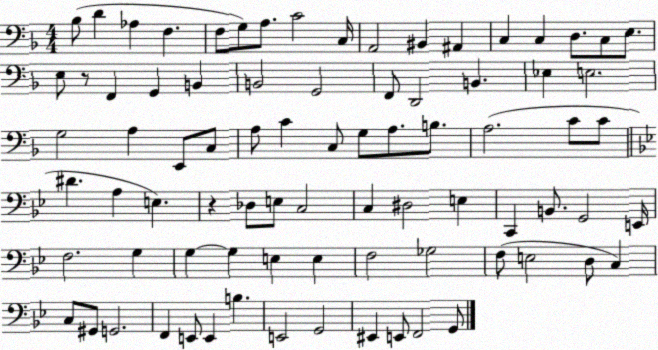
X:1
T:
M:4/4
L:1/8
K:F clef=bass
(B, D2 _A,2 F,3 | F, G,) A,3/2 C4 C,/2 | A,,4 ^B,,2 ^A,,2 | C,2 C,2 D,3/2 C, E,3/2 |
E, z F,,2 G,,2 =B,,2 | =B,,4 G,,4 | F,, D,,4 =B,,3 | _E,2 =E,6 |
G,4 A,2 E,, C, | A, C2 C, G, A,3/2 =B,3/2 | (A,6 C C ||
K:Bb clef=bass
^D3 A,2 =E,3) | z2 _D, =E, C,4 | C,2 ^D,4 =E,2 | C,,2 =B,,3/2 G,,4 =E,,/2 |
F,6 G,2 | G,2- G,2 =E,2 =E,2 | F,4 _G,4 | (F, =E,4 D, C,2) |
C, ^G,, =G,,6 | F,,2 =E,, =E,,2 =B,3 | =E,,4 G,,4 | ^E,,2 =E,, F,,4 G,, |]